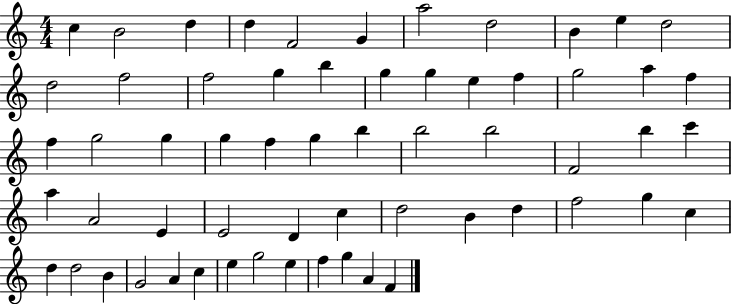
X:1
T:
M:4/4
L:1/8
K:C
c2 B4 d2 | d2 F4 G2 | a4 d4 | B2 e2 d4 |
d4 f4 | f4 g2 b2 | g2 g2 e2 f2 | g4 a2 f2 |
f2 g4 g2 | g2 f2 g2 b2 | b4 b4 | F4 b2 c'2 |
a2 A4 E2 | E4 D2 c2 | d4 B2 d2 | f4 g2 c2 |
d2 d4 B2 | G4 A2 c2 | e2 g4 e2 | f2 g2 A2 F2 |]